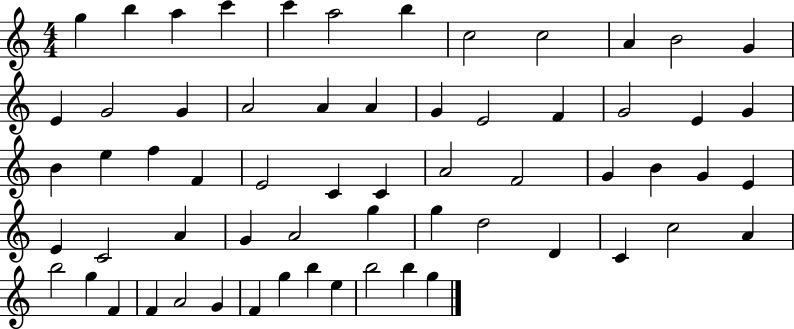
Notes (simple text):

G5/q B5/q A5/q C6/q C6/q A5/h B5/q C5/h C5/h A4/q B4/h G4/q E4/q G4/h G4/q A4/h A4/q A4/q G4/q E4/h F4/q G4/h E4/q G4/q B4/q E5/q F5/q F4/q E4/h C4/q C4/q A4/h F4/h G4/q B4/q G4/q E4/q E4/q C4/h A4/q G4/q A4/h G5/q G5/q D5/h D4/q C4/q C5/h A4/q B5/h G5/q F4/q F4/q A4/h G4/q F4/q G5/q B5/q E5/q B5/h B5/q G5/q